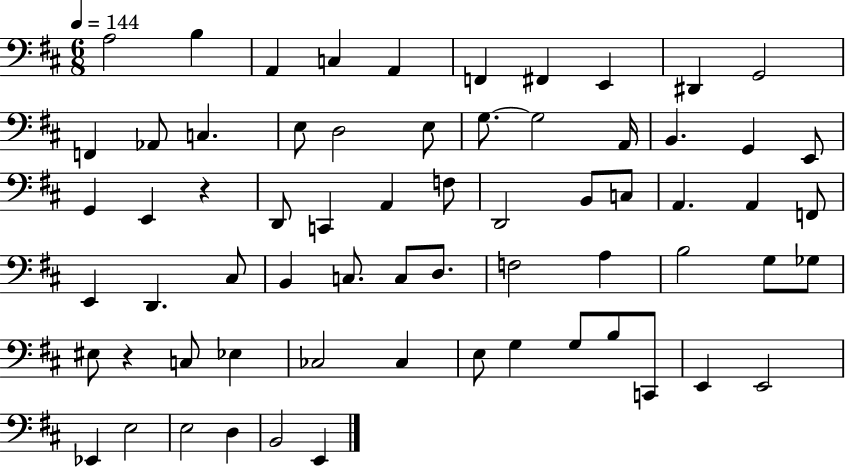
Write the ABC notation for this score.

X:1
T:
M:6/8
L:1/8
Q:1/4=144
K:D clef=bass
A,4 B,2 | A,,2 =C,2 A,,2 | =F,,2 ^F,,2 E,,2 | ^D,,2 G,,4 |
=F,,2 _A,, =C,3 | E, D,4 E, | G,3/2- G,4 A,,/2 | B,,3 G,,2 E,, |
G,,2 E,,2 z2 | D,, =C,,2 A,,2 =F, | D,,4 B,, =C, | A,,3 A,,2 =F,, |
E,,2 D,,3 C, | B,,2 =C,3/2 =C, D,3/2 | =F,4 A,2 | B,4 G, _G, |
^E, z2 =C, _E,2 | _C,4 _C,2 | E, G,2 G, B, =C,, | E,,2 E,,4 |
_E,,2 =E,4 | E,4 D,2 | B,,4 E,,2 |]